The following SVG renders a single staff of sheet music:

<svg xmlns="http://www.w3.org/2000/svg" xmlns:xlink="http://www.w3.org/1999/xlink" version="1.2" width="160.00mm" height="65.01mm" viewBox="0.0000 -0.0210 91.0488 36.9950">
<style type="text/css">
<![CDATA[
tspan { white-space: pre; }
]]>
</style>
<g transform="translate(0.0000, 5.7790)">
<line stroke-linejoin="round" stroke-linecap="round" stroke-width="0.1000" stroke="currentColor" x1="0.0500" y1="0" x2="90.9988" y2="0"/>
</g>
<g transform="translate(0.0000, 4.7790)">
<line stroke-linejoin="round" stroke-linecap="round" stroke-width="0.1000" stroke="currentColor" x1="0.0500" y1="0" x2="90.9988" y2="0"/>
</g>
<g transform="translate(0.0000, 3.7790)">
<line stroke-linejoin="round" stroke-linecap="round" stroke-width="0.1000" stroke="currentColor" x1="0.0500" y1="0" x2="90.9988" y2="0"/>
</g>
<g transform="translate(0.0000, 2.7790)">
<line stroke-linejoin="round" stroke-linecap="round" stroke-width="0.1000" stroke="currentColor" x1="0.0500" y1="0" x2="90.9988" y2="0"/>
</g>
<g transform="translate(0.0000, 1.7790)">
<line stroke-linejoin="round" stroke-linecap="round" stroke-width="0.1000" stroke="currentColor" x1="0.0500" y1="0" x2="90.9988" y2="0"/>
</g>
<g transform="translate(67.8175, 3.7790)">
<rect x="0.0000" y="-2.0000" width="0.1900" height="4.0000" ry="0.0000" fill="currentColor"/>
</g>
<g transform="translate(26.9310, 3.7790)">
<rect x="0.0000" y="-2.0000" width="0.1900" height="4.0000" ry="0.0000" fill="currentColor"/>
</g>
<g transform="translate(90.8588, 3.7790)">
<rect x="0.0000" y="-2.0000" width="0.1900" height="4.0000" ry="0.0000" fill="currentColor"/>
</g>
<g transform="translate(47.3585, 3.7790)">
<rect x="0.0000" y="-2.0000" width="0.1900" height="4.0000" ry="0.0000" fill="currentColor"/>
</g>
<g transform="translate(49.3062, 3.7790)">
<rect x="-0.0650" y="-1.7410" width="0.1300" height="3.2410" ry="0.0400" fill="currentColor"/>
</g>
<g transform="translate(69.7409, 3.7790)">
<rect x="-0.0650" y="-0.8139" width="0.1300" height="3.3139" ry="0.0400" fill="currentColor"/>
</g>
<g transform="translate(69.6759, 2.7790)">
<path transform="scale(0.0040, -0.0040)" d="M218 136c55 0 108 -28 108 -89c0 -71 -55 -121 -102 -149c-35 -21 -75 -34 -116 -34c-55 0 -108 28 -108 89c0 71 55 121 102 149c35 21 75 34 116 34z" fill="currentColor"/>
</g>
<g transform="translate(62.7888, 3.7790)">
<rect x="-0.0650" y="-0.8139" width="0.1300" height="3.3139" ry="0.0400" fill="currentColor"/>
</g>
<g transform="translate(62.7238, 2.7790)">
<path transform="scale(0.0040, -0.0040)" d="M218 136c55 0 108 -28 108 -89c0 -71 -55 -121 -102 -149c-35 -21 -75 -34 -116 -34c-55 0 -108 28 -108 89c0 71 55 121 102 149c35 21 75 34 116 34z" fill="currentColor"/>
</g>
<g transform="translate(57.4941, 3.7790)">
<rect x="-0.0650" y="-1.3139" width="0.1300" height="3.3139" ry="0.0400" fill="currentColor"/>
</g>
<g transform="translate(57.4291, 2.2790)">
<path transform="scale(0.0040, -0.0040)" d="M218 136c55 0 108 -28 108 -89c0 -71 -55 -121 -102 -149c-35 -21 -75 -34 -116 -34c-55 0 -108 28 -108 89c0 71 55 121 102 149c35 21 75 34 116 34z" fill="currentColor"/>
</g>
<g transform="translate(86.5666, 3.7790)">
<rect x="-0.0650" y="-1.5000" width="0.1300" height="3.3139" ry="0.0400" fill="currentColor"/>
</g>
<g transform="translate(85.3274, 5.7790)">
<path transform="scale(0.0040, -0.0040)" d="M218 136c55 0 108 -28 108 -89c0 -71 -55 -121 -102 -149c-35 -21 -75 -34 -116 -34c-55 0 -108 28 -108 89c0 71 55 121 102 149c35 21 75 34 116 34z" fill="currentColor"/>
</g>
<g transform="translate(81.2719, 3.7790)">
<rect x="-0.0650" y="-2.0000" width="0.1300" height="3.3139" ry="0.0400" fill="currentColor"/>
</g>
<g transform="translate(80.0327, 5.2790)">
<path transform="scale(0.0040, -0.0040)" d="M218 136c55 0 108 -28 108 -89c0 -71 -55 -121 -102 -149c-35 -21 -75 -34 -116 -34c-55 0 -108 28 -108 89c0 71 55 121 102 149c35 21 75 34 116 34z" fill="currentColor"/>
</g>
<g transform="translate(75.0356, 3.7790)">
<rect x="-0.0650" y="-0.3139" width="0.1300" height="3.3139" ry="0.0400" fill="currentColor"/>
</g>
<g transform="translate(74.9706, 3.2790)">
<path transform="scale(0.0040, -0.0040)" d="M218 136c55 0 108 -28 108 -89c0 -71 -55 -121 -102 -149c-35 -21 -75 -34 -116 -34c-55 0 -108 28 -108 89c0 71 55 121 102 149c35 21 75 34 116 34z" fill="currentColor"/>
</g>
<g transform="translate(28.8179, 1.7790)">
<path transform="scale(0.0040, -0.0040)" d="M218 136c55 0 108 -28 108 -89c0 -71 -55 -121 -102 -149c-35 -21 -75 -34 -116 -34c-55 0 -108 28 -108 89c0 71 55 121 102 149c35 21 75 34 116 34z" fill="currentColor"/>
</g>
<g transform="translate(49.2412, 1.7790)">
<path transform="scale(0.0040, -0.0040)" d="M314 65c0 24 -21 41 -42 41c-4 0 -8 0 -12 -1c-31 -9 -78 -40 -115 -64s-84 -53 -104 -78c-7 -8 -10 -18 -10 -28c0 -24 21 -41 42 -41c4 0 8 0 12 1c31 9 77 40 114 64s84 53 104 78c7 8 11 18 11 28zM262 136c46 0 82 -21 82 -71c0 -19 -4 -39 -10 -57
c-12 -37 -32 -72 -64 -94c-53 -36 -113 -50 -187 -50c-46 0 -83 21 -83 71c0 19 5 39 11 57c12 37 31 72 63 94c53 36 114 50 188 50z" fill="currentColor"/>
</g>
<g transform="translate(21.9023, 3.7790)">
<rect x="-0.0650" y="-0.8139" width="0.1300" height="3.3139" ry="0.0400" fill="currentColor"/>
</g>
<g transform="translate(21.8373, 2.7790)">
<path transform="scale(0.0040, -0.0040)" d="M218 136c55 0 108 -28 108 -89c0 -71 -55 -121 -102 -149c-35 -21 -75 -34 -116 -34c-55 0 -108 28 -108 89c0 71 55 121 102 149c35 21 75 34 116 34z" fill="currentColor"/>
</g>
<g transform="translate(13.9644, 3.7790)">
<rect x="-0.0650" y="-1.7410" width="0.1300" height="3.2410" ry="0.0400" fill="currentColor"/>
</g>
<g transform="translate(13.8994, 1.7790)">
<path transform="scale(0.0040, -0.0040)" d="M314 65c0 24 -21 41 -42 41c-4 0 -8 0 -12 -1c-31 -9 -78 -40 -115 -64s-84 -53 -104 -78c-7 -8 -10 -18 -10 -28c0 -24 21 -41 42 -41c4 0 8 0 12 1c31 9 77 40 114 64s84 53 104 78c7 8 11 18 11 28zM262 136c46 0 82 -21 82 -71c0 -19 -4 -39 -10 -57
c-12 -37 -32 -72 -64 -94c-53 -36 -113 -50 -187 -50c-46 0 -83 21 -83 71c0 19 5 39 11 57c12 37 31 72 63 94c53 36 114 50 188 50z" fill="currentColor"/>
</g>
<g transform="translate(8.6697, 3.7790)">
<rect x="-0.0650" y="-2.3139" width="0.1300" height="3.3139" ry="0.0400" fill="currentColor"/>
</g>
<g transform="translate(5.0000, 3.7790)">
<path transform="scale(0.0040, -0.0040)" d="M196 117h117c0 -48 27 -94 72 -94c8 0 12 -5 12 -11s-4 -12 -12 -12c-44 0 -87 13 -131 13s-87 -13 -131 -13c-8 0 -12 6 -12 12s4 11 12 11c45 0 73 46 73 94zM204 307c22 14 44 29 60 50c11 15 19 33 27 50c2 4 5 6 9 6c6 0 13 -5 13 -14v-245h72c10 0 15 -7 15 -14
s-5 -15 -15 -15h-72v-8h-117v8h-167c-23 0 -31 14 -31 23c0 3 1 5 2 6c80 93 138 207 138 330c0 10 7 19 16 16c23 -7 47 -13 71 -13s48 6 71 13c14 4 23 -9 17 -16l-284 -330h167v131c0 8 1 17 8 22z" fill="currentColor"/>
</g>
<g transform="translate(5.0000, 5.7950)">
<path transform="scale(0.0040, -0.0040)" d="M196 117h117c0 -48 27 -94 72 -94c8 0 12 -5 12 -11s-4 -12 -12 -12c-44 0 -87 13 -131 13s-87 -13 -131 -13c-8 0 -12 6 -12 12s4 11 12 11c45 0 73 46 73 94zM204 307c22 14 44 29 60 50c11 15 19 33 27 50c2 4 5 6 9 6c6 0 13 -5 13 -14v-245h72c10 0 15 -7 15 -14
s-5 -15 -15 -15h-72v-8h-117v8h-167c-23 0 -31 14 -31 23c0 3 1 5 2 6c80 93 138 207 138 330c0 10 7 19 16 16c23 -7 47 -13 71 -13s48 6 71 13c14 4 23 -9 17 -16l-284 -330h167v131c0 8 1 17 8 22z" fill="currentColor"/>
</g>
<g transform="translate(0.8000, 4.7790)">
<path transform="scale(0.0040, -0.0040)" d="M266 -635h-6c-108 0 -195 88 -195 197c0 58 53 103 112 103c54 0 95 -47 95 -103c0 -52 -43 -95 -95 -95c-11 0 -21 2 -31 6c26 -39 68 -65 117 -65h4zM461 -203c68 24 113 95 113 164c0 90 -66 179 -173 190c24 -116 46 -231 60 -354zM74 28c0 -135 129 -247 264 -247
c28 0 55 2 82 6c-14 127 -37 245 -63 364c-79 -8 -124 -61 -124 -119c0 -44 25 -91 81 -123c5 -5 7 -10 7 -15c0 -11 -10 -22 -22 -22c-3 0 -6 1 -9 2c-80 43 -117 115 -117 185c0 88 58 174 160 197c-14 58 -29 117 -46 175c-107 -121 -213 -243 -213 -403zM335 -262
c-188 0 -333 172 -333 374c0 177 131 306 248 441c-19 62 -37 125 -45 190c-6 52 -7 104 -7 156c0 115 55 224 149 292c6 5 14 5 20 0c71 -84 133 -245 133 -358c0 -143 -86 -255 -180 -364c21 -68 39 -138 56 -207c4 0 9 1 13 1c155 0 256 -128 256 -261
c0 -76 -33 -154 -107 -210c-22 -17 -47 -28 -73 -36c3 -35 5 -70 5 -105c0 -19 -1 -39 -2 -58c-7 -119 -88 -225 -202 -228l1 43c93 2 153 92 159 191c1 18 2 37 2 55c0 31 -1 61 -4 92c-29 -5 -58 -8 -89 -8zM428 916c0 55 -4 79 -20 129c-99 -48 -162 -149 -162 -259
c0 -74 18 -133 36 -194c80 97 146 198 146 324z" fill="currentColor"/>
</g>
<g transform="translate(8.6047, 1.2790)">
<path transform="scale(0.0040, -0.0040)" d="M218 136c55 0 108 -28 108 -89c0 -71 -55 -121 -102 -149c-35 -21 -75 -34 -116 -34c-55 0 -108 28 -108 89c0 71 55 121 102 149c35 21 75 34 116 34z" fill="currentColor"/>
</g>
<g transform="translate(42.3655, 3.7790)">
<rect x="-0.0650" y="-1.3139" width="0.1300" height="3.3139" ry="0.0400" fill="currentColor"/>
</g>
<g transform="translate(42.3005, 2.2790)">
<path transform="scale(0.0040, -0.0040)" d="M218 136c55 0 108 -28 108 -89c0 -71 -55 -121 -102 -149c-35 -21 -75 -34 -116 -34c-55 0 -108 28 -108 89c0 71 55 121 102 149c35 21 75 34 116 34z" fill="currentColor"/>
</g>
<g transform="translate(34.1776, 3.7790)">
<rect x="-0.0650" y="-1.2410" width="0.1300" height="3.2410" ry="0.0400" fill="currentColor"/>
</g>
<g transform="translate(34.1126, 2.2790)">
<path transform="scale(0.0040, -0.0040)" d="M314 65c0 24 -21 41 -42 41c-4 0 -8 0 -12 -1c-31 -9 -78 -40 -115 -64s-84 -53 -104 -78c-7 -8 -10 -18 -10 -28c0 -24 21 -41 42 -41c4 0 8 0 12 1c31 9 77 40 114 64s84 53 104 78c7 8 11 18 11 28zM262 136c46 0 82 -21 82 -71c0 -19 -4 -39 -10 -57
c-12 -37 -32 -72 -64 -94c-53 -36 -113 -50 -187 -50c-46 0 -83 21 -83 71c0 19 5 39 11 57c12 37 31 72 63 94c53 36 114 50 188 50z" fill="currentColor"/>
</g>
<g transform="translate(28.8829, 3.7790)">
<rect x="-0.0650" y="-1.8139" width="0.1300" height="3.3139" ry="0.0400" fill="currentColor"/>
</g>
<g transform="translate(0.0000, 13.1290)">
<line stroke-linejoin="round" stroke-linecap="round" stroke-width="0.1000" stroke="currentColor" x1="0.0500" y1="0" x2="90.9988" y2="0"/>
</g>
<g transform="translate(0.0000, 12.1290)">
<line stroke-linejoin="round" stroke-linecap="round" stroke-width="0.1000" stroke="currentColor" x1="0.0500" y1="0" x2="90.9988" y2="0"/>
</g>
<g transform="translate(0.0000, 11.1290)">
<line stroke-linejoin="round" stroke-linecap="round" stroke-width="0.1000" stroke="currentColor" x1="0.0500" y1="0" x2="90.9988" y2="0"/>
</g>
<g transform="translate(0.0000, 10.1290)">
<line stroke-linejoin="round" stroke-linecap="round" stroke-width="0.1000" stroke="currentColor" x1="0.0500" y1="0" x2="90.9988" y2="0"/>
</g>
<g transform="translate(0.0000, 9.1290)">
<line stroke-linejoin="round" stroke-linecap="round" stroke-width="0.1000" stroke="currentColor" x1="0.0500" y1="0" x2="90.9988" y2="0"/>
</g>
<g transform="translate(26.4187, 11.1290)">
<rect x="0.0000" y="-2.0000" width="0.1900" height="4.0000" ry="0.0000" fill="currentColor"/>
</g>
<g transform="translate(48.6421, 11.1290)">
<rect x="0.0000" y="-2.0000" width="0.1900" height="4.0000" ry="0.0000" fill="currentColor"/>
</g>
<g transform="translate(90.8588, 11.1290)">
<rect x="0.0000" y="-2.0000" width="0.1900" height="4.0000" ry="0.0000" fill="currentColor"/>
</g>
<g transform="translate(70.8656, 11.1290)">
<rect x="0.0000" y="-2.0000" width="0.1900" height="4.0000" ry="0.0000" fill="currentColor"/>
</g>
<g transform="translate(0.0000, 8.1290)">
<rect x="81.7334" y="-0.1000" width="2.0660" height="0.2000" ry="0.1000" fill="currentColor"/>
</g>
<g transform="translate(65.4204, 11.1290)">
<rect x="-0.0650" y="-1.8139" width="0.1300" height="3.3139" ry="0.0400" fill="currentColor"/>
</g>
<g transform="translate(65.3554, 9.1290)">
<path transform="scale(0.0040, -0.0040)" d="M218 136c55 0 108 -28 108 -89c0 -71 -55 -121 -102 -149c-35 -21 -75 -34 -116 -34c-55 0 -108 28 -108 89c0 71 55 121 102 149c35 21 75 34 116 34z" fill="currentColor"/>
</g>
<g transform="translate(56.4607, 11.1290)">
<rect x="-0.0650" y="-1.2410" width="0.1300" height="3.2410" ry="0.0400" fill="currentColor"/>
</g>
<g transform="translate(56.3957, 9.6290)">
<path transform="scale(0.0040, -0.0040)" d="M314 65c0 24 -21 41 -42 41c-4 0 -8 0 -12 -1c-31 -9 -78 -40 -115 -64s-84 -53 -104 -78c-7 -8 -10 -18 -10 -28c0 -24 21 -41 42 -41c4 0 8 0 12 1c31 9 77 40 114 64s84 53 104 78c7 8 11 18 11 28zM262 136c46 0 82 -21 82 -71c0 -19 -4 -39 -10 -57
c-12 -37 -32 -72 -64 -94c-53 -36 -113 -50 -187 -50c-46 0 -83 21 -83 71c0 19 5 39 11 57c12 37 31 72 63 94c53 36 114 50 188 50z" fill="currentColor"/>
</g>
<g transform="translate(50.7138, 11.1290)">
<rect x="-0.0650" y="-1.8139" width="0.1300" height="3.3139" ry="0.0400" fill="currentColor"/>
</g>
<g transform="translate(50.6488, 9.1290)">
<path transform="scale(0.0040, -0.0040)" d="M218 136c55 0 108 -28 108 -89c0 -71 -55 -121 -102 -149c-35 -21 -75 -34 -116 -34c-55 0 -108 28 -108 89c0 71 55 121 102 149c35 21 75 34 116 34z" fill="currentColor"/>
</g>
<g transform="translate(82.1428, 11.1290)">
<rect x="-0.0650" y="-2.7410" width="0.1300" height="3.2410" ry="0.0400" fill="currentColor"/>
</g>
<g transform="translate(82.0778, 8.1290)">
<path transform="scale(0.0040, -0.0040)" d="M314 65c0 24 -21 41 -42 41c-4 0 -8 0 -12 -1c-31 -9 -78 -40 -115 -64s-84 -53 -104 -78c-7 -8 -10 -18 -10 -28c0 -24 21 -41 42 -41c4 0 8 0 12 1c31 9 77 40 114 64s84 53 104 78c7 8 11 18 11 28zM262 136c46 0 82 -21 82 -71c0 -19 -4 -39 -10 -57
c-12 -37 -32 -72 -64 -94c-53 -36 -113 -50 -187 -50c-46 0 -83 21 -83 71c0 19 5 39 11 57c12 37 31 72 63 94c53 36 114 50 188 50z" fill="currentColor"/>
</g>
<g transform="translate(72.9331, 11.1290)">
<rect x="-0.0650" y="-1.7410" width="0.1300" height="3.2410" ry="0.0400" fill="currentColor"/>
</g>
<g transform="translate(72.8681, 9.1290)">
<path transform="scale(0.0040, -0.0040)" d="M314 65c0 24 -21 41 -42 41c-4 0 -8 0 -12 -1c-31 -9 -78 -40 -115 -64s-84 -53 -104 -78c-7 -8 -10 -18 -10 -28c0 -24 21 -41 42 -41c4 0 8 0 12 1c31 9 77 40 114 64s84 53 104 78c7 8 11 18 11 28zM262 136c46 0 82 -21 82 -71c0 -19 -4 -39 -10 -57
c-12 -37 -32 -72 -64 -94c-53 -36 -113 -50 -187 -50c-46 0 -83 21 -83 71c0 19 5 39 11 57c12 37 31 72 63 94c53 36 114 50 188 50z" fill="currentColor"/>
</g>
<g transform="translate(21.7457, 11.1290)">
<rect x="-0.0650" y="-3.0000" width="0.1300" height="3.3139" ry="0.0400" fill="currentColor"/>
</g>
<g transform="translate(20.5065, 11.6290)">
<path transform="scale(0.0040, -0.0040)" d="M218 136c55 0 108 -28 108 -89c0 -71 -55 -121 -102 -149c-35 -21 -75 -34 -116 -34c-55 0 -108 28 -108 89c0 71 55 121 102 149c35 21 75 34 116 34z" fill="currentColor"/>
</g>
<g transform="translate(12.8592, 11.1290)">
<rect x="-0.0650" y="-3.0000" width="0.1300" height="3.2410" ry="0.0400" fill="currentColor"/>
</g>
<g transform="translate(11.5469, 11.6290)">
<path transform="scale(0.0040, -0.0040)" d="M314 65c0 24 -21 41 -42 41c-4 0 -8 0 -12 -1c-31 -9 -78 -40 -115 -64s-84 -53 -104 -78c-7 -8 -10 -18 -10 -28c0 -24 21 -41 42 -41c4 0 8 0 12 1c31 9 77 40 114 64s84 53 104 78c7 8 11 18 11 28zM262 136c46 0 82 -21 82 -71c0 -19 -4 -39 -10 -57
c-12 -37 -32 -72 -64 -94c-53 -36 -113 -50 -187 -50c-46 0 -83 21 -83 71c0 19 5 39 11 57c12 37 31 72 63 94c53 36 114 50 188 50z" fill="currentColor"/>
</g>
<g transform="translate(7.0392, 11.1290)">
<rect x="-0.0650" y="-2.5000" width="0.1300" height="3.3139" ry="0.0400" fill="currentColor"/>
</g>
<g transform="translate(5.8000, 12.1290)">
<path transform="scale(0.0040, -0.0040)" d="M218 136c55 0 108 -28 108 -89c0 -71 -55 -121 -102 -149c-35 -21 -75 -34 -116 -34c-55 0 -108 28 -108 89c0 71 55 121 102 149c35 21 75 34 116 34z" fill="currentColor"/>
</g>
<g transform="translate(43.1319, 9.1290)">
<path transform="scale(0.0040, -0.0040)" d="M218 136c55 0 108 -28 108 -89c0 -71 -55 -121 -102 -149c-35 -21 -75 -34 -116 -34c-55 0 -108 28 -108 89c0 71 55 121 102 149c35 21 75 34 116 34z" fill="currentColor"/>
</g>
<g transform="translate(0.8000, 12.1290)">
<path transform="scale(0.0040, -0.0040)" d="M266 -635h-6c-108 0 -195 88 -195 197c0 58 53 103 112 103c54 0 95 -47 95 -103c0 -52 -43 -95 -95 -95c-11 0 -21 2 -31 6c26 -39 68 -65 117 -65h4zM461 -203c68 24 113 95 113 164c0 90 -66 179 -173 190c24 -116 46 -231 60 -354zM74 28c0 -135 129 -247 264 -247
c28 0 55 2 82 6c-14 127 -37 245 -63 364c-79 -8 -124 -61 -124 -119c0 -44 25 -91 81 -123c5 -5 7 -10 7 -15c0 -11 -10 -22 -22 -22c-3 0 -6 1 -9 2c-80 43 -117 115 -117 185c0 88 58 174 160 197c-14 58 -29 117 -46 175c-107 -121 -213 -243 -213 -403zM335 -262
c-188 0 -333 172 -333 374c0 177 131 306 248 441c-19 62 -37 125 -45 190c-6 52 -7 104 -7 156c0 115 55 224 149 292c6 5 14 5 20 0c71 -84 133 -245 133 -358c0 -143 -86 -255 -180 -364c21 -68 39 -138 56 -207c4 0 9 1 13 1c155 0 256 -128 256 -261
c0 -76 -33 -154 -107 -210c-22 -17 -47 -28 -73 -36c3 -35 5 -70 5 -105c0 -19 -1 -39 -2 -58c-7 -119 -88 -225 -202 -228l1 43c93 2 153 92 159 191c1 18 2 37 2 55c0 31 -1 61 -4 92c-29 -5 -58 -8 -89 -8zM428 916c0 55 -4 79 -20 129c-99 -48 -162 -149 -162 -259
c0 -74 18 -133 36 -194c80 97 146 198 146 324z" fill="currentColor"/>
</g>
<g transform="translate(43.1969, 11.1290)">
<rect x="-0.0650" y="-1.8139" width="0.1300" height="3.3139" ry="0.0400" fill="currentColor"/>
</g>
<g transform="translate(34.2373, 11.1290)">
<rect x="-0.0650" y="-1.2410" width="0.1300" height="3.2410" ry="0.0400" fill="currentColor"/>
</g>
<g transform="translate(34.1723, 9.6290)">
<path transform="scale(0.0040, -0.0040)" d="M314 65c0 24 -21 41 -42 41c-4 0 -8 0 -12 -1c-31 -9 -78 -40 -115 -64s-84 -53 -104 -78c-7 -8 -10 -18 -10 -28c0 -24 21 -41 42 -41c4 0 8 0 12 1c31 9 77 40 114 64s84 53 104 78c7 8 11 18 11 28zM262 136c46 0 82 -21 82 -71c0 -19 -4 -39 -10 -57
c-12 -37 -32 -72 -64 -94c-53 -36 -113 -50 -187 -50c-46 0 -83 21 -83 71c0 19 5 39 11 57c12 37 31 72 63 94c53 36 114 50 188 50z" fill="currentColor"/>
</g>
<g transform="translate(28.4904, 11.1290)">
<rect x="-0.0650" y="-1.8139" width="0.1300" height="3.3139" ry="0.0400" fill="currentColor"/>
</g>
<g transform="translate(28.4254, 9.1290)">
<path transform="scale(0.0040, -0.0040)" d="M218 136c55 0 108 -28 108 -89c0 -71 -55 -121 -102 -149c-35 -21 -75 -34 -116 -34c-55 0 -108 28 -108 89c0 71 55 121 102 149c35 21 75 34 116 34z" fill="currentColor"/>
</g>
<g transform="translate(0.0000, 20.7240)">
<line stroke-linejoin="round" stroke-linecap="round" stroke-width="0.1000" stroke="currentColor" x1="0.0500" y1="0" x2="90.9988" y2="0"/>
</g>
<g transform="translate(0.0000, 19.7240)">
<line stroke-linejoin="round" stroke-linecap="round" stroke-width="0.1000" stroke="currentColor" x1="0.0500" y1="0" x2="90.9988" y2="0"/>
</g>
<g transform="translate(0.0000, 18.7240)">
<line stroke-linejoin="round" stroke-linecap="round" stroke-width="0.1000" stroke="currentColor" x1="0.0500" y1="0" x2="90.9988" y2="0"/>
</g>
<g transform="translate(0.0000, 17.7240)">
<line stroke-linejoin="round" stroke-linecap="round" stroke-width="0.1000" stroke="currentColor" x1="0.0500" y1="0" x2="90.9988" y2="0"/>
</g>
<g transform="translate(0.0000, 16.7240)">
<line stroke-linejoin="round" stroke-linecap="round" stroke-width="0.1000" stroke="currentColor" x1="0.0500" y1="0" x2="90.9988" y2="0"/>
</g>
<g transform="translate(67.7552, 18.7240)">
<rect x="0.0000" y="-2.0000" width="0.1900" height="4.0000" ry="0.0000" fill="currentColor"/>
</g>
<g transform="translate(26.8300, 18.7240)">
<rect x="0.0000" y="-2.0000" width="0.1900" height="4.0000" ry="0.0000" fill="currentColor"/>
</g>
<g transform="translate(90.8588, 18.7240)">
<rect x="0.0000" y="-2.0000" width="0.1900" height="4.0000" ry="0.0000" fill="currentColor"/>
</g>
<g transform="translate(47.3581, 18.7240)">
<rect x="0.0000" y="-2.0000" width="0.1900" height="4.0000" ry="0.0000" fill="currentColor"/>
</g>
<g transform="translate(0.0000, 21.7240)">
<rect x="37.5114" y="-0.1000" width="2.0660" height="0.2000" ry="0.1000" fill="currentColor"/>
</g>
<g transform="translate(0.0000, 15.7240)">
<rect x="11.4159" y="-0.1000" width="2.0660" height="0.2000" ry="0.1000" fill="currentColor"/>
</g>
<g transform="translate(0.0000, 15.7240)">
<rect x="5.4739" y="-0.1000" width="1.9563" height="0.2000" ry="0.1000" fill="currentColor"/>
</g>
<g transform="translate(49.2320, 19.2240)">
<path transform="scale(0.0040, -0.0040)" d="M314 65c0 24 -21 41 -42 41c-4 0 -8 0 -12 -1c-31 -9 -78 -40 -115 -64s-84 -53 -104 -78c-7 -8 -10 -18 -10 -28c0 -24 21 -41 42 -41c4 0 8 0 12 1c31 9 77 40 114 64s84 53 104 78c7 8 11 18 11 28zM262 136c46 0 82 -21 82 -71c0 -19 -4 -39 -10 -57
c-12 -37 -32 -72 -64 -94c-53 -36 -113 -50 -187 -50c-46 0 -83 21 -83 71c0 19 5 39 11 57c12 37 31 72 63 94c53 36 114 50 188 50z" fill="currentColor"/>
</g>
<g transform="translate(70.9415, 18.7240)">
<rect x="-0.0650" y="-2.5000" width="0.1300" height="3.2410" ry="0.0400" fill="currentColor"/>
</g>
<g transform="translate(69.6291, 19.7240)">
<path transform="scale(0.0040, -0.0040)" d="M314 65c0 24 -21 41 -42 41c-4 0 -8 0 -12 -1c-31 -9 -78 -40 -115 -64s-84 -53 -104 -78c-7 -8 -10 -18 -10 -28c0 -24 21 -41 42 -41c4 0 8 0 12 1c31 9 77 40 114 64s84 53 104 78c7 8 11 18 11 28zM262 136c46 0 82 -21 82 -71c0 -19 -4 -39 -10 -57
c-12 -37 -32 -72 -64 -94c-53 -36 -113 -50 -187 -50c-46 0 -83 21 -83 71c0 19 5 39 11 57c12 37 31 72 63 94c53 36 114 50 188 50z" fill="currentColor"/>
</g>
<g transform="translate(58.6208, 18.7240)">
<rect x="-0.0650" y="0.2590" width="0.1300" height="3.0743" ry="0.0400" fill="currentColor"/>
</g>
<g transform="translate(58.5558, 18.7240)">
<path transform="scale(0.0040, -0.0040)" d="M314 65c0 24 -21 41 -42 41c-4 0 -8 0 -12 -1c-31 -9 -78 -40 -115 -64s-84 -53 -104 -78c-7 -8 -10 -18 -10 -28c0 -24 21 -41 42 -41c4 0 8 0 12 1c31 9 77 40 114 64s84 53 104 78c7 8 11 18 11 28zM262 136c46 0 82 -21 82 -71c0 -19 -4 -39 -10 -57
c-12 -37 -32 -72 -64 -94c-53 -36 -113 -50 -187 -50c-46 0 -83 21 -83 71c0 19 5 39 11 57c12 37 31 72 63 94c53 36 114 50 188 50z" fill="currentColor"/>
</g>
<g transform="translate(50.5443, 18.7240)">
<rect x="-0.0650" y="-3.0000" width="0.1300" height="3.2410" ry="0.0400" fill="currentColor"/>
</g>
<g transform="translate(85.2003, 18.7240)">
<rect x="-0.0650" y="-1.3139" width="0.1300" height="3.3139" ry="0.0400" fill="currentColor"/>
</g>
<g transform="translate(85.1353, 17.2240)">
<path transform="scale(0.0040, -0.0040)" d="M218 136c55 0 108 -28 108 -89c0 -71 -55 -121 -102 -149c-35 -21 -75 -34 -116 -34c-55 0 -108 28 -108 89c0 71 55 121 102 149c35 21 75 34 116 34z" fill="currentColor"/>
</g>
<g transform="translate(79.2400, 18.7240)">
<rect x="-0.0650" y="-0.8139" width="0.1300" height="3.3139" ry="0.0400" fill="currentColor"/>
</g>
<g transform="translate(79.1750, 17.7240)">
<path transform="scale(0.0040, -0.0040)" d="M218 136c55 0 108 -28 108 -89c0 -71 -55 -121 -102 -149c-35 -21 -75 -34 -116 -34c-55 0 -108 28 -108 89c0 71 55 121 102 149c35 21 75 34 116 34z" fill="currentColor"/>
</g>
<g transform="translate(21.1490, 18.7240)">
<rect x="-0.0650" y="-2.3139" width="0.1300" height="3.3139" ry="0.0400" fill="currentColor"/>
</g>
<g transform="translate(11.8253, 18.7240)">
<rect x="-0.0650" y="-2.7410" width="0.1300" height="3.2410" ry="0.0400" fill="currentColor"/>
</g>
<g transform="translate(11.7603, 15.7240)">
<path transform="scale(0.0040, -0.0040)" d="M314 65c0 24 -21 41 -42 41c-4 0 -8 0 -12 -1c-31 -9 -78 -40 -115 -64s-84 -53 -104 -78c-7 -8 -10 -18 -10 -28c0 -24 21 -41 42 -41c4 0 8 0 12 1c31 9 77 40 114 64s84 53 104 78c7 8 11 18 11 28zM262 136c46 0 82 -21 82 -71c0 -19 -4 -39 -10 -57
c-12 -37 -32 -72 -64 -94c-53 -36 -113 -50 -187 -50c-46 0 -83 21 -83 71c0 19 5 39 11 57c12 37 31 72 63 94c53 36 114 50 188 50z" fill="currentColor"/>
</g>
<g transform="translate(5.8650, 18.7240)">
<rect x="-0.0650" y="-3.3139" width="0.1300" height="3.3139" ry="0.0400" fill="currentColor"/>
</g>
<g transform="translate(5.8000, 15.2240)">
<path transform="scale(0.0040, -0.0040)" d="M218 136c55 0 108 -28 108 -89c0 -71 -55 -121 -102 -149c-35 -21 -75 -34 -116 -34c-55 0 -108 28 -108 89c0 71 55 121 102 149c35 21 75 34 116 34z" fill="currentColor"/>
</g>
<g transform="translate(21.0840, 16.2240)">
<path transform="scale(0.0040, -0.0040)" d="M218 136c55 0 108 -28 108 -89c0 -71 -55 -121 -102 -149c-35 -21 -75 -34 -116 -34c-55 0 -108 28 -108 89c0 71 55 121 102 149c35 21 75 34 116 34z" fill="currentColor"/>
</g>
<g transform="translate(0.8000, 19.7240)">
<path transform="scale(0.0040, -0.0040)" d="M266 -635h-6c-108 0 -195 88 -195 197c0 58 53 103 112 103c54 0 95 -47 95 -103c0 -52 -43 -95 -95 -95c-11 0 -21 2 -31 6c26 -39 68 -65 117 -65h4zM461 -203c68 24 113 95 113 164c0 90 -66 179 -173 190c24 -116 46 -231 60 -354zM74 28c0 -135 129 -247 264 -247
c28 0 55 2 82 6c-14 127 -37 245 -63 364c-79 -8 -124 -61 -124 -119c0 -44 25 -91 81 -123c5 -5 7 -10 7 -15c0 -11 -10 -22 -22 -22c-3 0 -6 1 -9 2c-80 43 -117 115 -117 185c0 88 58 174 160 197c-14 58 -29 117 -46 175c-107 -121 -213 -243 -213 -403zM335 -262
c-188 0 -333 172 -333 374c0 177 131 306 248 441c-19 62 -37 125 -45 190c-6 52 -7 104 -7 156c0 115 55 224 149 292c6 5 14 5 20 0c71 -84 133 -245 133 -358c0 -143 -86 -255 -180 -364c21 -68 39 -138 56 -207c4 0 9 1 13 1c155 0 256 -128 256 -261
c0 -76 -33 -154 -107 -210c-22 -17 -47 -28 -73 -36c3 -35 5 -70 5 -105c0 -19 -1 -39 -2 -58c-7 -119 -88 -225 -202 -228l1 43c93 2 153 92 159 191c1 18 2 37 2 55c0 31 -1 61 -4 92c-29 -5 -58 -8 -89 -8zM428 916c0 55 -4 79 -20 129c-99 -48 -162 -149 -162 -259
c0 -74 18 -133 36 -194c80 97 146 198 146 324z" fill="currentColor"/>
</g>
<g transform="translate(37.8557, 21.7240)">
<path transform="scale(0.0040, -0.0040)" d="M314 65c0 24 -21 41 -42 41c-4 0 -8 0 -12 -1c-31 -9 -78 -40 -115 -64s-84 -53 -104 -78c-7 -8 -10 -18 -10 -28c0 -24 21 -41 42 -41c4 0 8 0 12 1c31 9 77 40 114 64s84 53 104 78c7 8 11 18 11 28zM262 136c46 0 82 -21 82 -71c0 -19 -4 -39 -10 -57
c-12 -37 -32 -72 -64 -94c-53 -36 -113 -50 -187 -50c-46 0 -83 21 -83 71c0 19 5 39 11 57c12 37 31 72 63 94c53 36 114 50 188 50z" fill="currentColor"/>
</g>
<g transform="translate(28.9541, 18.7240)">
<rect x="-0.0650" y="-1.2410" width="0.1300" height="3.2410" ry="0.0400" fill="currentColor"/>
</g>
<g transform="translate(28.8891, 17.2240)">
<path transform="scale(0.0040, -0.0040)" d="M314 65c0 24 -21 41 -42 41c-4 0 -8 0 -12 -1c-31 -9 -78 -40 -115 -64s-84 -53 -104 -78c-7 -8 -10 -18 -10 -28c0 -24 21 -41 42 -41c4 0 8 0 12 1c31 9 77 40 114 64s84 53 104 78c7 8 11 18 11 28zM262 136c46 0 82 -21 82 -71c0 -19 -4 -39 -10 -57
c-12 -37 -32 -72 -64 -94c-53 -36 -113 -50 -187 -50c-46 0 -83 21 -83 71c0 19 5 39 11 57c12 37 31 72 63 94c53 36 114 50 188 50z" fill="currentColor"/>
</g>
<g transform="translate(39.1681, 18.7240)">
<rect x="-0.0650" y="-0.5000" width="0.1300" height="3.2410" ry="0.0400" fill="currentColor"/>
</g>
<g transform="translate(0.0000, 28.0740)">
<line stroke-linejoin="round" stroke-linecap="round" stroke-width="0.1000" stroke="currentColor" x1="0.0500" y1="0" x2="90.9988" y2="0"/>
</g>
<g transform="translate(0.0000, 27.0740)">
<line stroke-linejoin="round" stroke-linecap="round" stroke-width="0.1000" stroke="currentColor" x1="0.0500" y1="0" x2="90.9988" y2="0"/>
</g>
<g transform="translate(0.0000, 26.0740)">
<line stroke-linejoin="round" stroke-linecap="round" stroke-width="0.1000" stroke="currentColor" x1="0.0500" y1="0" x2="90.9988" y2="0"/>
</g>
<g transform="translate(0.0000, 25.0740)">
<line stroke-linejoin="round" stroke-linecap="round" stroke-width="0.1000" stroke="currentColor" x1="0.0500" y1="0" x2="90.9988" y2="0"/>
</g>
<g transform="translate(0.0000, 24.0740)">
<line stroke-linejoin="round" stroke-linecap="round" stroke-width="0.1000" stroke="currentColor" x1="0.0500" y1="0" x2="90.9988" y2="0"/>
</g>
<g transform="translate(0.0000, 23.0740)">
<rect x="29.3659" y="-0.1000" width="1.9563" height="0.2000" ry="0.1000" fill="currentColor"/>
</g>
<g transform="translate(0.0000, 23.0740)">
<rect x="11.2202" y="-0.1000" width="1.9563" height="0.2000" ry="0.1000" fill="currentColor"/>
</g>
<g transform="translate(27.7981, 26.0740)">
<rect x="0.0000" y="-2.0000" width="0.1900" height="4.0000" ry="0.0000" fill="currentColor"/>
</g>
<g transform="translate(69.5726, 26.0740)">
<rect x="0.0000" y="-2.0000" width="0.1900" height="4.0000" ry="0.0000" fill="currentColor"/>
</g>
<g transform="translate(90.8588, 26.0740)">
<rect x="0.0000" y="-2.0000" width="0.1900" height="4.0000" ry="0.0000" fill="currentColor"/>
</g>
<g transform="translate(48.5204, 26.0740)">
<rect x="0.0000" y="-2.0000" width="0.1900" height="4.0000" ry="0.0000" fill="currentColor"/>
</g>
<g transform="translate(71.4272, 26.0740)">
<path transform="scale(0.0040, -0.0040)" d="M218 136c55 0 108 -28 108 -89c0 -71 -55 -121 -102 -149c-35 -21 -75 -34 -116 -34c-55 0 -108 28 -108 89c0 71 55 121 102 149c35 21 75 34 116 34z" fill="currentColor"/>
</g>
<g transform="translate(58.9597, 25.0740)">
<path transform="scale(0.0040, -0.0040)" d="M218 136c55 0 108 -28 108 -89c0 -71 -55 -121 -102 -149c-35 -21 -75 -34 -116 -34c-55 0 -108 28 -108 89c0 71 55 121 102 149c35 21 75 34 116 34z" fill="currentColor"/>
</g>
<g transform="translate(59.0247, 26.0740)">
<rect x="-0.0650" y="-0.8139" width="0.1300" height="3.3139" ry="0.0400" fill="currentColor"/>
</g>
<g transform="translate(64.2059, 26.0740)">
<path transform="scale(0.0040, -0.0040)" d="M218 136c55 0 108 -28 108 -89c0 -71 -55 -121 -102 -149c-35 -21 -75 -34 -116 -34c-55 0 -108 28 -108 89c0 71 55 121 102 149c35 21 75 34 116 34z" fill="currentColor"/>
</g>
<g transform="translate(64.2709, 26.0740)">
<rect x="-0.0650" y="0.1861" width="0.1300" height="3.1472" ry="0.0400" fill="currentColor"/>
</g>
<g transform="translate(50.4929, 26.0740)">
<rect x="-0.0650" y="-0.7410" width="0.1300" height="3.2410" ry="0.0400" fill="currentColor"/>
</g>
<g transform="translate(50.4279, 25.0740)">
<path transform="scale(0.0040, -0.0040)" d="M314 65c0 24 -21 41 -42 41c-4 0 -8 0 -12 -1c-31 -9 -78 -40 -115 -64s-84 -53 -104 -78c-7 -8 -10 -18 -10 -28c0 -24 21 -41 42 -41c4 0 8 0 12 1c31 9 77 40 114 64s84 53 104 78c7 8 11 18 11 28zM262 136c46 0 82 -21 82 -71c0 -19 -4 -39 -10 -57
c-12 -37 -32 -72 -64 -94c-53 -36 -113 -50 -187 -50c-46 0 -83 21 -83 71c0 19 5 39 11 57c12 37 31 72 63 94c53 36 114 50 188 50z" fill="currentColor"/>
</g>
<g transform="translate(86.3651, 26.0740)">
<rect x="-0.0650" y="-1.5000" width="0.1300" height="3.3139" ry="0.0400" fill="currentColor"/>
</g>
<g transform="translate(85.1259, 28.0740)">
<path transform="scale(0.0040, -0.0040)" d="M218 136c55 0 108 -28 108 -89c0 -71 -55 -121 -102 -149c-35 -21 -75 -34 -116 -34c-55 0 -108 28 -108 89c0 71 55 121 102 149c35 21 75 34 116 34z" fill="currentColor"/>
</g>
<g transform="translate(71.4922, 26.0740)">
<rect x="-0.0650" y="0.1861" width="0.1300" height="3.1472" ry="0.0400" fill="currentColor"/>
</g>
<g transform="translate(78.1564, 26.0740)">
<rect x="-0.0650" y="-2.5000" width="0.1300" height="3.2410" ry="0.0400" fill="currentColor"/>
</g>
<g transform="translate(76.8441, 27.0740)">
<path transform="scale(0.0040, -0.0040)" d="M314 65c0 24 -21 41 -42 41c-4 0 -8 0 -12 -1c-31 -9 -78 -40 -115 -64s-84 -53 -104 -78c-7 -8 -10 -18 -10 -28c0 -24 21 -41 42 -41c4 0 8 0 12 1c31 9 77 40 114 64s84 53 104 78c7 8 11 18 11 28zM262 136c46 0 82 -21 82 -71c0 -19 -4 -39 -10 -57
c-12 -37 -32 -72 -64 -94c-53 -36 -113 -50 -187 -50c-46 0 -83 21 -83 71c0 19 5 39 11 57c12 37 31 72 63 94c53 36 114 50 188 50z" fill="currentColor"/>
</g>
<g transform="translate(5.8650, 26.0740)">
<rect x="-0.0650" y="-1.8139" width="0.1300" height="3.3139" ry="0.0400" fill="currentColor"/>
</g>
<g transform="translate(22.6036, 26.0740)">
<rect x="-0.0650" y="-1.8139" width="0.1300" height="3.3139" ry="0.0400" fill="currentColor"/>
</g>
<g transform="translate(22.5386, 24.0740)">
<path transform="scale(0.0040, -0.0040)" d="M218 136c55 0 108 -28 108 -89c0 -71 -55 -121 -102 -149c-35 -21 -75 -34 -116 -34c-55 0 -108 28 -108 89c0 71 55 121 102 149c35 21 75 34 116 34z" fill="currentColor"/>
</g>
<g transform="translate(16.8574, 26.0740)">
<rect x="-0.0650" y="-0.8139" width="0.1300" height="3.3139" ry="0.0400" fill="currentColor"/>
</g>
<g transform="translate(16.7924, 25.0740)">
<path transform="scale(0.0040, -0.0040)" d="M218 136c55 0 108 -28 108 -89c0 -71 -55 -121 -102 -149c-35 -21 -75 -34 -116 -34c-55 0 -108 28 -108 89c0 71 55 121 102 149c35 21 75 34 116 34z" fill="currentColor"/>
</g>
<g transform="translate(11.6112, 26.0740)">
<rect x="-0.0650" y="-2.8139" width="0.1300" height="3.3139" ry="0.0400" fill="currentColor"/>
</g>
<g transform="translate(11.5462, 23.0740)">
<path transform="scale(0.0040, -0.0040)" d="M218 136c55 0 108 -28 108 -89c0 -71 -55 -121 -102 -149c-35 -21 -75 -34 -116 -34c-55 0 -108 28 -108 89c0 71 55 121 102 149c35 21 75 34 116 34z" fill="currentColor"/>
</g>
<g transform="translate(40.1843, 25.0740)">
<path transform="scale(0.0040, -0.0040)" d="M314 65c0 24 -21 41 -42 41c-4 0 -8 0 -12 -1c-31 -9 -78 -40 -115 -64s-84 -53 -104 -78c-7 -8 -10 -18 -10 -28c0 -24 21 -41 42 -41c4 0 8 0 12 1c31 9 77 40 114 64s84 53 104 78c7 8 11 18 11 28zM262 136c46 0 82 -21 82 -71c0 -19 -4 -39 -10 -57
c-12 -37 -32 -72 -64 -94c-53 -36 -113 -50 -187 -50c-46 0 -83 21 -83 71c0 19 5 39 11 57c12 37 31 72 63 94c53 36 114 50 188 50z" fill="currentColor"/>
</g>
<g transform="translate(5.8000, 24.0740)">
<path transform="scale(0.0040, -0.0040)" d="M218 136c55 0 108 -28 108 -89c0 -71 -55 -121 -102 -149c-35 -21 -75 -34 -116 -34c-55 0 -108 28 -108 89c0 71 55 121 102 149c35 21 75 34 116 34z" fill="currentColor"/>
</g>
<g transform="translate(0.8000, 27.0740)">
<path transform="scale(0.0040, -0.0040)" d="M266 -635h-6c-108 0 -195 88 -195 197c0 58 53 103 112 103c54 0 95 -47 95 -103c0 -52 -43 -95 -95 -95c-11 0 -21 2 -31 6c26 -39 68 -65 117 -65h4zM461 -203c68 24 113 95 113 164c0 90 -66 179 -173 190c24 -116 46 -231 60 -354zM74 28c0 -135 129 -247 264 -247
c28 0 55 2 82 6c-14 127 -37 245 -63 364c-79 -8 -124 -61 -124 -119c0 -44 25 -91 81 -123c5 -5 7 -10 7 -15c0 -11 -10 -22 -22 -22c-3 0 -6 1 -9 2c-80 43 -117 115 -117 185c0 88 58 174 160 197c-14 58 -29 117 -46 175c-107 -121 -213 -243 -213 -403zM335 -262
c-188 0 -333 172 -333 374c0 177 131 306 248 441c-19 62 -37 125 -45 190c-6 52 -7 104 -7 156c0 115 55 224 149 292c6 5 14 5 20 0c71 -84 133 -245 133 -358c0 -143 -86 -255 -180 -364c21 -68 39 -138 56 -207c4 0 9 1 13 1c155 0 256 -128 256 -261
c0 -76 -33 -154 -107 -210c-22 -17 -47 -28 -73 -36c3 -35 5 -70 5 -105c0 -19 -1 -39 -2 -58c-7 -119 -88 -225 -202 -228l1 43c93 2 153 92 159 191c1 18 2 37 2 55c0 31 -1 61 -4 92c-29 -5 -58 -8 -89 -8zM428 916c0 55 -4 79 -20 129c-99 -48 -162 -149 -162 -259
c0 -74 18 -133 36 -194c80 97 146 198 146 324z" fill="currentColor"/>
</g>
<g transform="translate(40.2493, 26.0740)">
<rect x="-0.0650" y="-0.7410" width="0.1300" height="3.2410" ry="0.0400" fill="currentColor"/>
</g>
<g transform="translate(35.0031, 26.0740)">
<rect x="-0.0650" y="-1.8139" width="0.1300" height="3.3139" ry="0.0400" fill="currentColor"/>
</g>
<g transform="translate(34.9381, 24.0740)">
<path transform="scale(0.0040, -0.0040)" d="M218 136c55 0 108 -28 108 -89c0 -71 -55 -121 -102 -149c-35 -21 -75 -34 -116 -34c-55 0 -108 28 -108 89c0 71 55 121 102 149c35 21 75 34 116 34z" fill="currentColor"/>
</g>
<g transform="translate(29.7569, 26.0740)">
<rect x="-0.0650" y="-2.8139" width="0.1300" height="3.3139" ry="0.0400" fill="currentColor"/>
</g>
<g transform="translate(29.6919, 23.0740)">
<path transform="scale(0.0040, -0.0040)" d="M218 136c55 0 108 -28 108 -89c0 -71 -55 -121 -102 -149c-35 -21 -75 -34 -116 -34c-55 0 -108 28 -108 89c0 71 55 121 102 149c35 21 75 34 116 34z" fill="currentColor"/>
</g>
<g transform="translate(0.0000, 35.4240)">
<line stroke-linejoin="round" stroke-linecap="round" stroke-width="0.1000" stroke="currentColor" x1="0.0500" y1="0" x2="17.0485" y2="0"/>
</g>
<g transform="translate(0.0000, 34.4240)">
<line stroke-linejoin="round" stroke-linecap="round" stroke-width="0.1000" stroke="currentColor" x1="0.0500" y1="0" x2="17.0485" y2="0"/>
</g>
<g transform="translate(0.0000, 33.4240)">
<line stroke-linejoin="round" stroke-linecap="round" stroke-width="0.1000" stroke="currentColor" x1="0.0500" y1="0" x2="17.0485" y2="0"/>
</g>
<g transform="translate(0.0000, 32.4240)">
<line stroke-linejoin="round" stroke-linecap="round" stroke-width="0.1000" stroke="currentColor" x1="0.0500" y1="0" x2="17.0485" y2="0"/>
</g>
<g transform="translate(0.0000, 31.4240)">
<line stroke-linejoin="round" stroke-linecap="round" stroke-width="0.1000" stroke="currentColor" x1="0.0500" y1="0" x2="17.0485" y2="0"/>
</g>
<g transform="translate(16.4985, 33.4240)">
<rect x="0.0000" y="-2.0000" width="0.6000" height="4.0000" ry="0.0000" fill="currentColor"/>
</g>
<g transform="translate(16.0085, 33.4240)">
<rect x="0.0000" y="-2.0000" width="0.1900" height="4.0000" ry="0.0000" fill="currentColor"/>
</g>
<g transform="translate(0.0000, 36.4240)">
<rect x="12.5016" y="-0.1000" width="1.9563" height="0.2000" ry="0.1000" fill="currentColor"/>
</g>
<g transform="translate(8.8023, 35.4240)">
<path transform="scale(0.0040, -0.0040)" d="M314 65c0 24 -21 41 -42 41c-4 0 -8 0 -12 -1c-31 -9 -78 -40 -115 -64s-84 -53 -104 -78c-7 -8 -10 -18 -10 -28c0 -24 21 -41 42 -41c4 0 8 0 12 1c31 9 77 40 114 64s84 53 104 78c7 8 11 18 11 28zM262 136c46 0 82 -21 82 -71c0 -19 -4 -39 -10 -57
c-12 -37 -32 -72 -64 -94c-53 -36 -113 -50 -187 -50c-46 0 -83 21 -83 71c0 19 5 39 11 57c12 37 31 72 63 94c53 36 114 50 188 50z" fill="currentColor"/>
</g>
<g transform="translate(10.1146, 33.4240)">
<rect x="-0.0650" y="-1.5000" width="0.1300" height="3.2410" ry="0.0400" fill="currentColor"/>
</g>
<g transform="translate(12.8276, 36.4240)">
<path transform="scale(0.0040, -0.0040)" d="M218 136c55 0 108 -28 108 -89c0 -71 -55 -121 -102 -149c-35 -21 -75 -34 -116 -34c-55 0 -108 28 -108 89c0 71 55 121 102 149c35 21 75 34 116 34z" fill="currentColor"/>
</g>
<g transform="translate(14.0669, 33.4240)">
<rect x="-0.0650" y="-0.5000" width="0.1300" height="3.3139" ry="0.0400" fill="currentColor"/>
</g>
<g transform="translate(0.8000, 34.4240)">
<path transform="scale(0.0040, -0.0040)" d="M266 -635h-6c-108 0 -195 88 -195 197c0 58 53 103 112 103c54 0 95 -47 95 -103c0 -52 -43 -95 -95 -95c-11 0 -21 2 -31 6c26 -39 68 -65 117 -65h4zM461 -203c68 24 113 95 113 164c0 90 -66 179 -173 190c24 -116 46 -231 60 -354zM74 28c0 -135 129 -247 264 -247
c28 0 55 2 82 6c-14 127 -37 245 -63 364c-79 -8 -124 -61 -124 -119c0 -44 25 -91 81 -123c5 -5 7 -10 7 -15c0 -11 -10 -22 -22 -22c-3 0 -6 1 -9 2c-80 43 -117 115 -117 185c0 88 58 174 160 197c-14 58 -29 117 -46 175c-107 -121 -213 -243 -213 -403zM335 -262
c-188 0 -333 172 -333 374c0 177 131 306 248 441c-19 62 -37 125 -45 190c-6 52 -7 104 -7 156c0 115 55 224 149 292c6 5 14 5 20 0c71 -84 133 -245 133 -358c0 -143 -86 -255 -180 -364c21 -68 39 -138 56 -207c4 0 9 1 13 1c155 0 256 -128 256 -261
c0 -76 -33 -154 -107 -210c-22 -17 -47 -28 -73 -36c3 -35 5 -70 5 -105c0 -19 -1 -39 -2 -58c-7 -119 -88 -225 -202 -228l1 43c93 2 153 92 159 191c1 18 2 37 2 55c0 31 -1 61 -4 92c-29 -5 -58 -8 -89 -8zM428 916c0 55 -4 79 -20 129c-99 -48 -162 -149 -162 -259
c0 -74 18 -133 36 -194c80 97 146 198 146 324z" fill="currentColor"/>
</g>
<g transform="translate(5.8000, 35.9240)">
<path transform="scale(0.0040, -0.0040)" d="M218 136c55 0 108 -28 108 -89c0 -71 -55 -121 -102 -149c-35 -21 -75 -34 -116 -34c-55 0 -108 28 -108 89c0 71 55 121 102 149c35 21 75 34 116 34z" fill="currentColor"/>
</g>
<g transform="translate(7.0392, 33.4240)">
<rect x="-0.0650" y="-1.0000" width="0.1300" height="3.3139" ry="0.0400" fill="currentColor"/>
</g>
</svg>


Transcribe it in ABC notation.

X:1
T:
M:4/4
L:1/8
K:C
g2 f4 d2 | f2 e4 e2 | f4 e2 d2 | d2 c2 F2 E2 |
G2 A4 A2 | f2 e4 f2 | f2 e4 f2 | f4 a4 |
b2 a4 g2 | e4 C4 | A4 B4 | G4 d2 e2 |
f2 a2 d2 f2 | a2 f2 d4 | d4 d2 B2 | B2 G4 E2 |
D2 E4 C2 |]